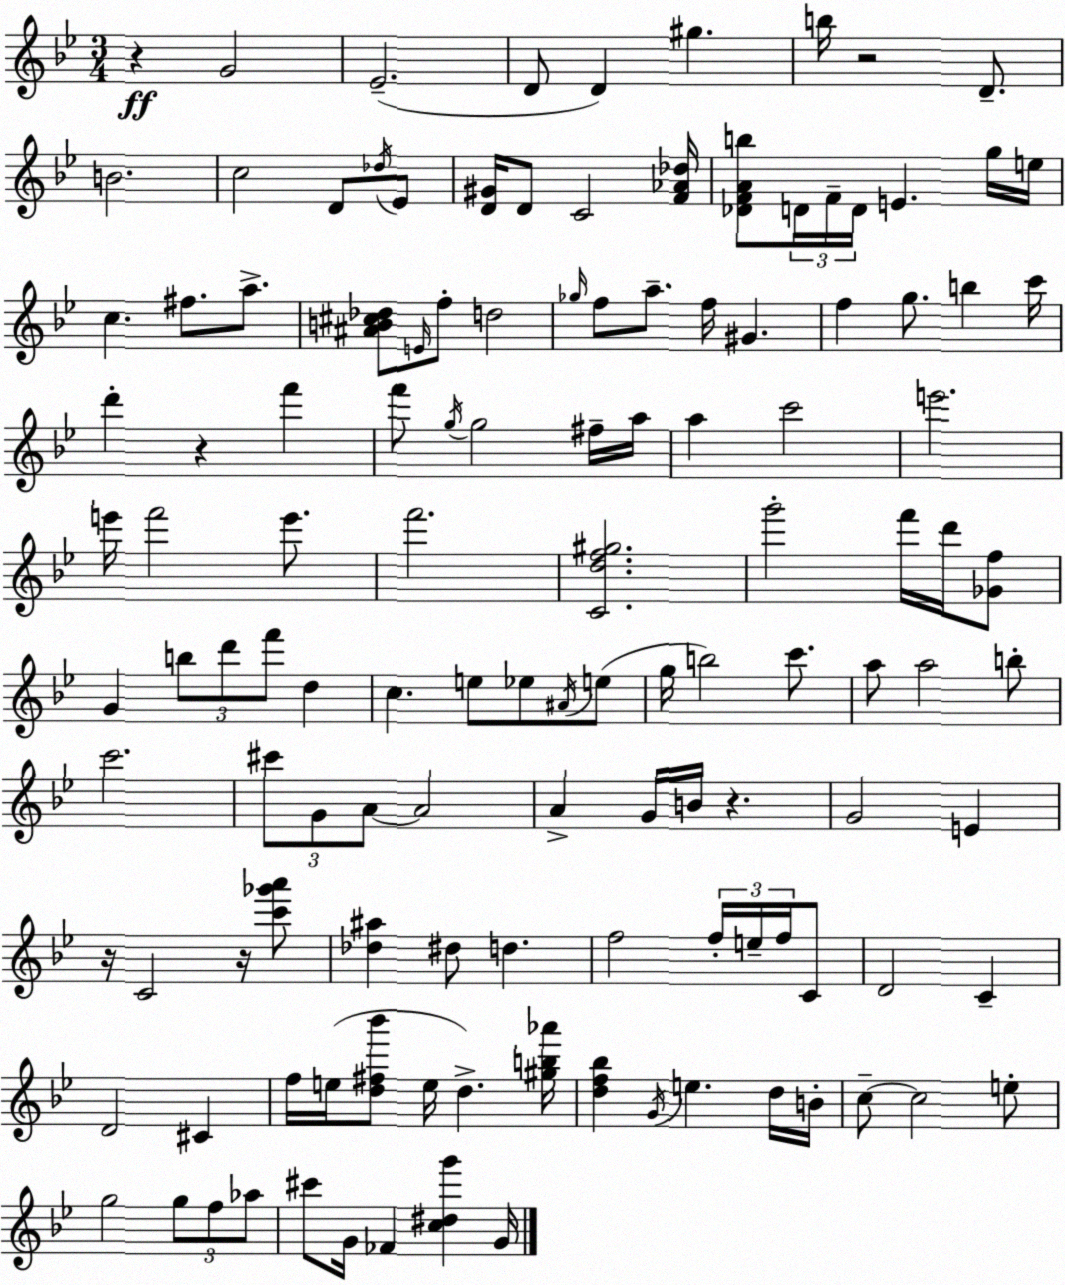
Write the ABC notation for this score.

X:1
T:
M:3/4
L:1/8
K:Gm
!ff!z2 G4 | (!tenuto!E6 | D D2) ^g3 | =b/2 z4 !tenuto!D3/2 |
=B6 | c4 D {/_d/2} E | [D^G]/2 D C4 [F_A_d]/2 | [_DFA=b] (3=D/2 !tenuto!F/2 =D/2 =E3 g/2 =e/2 |
c3 ^f3/2 !accent!a3/2 | [^A=B^c_d] {=E/2} .f =d4 | {_g/2} f !tenuto!a3/2 f/2 ^G3 | f2 g3/2 =b2 c'/2 |
.d'2 z2 f'2 | f' {/g/2} g4 !tenuto!^f/2 a/2 | a2 c'4 | =e'6 |
=e'/2 f'4 =e'3/2 | f'6 | [Cdf^g]6 | .g'4 f'/2 d'/2 [_Gf] |
G2 (3=b d' f' d2 | c3 =e _e {/^A/2} (=e | g/2 =b4) c'3/2 | a a4 .=b |
c'6 | (3^c' G A- A4 | !accent!A2 G/2 =B/2 z3 | G4 =E2 |
z/2 C4 z/2 [c'_g'a'] | [_d^a]2 ^d =d3 | f4 (3.f/2 !tenuto!=e/2 f/2 C | D4 !tenuto!C2 |
D4 ^C2 | f/2 (=e/2 [d^fb'] =e/2 !accent!d3) [^g=b_a']/2 | [dfb]2 {/G/2} =e3 d/2 .=B/2 | !tenuto!c- c4 .=e |
g4 (3g f _a | ^c' G/2 _F2 [=c^dg']2 G/2 |]